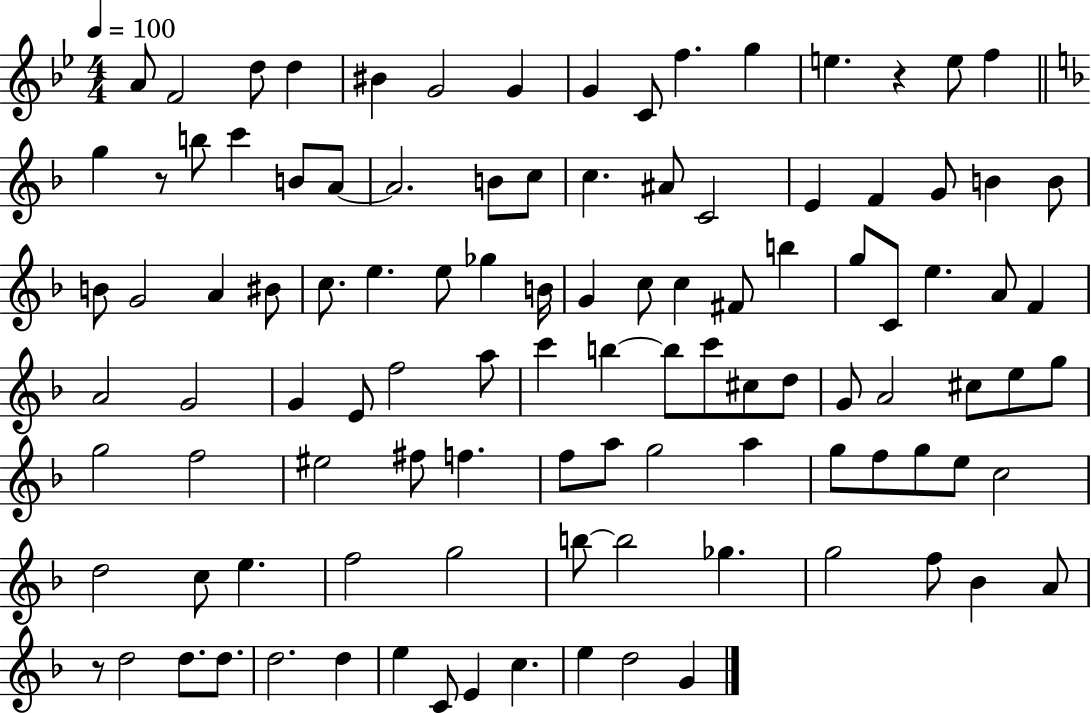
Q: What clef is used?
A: treble